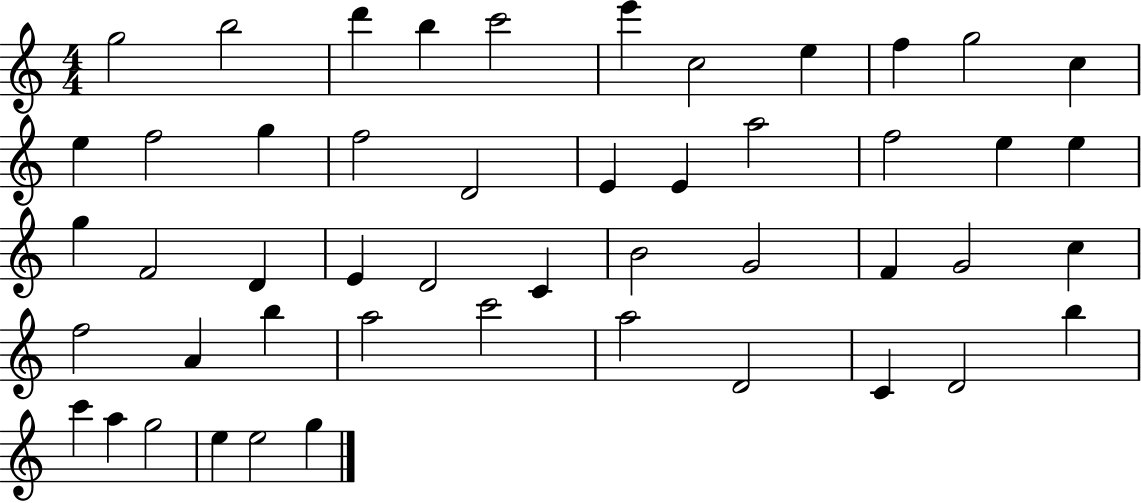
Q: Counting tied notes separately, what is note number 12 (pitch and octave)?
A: E5